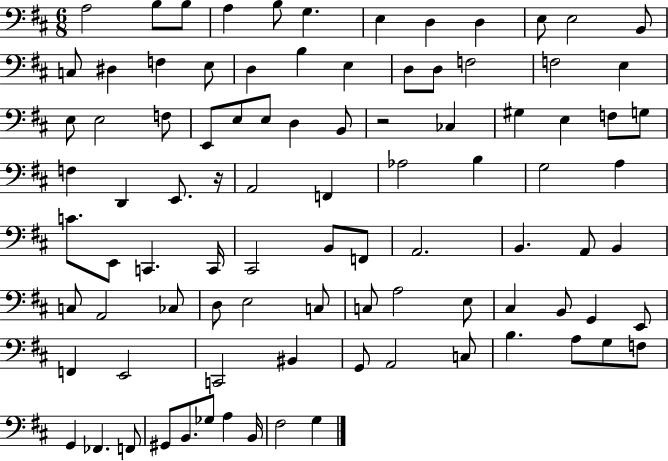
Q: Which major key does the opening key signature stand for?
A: D major